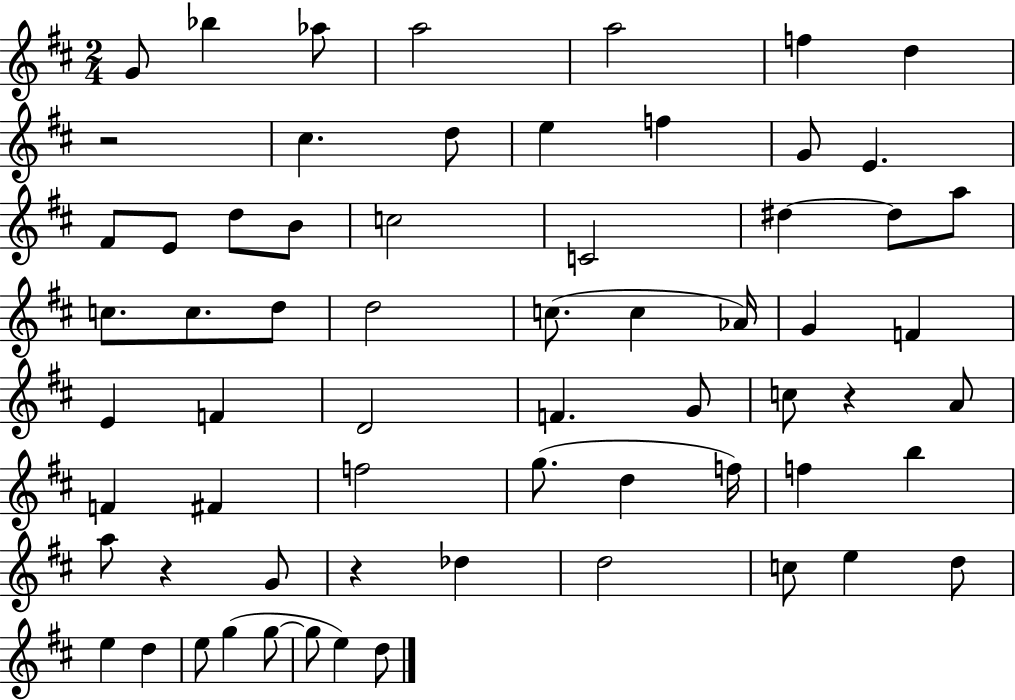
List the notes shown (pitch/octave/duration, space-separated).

G4/e Bb5/q Ab5/e A5/h A5/h F5/q D5/q R/h C#5/q. D5/e E5/q F5/q G4/e E4/q. F#4/e E4/e D5/e B4/e C5/h C4/h D#5/q D#5/e A5/e C5/e. C5/e. D5/e D5/h C5/e. C5/q Ab4/s G4/q F4/q E4/q F4/q D4/h F4/q. G4/e C5/e R/q A4/e F4/q F#4/q F5/h G5/e. D5/q F5/s F5/q B5/q A5/e R/q G4/e R/q Db5/q D5/h C5/e E5/q D5/e E5/q D5/q E5/e G5/q G5/e G5/e E5/q D5/e